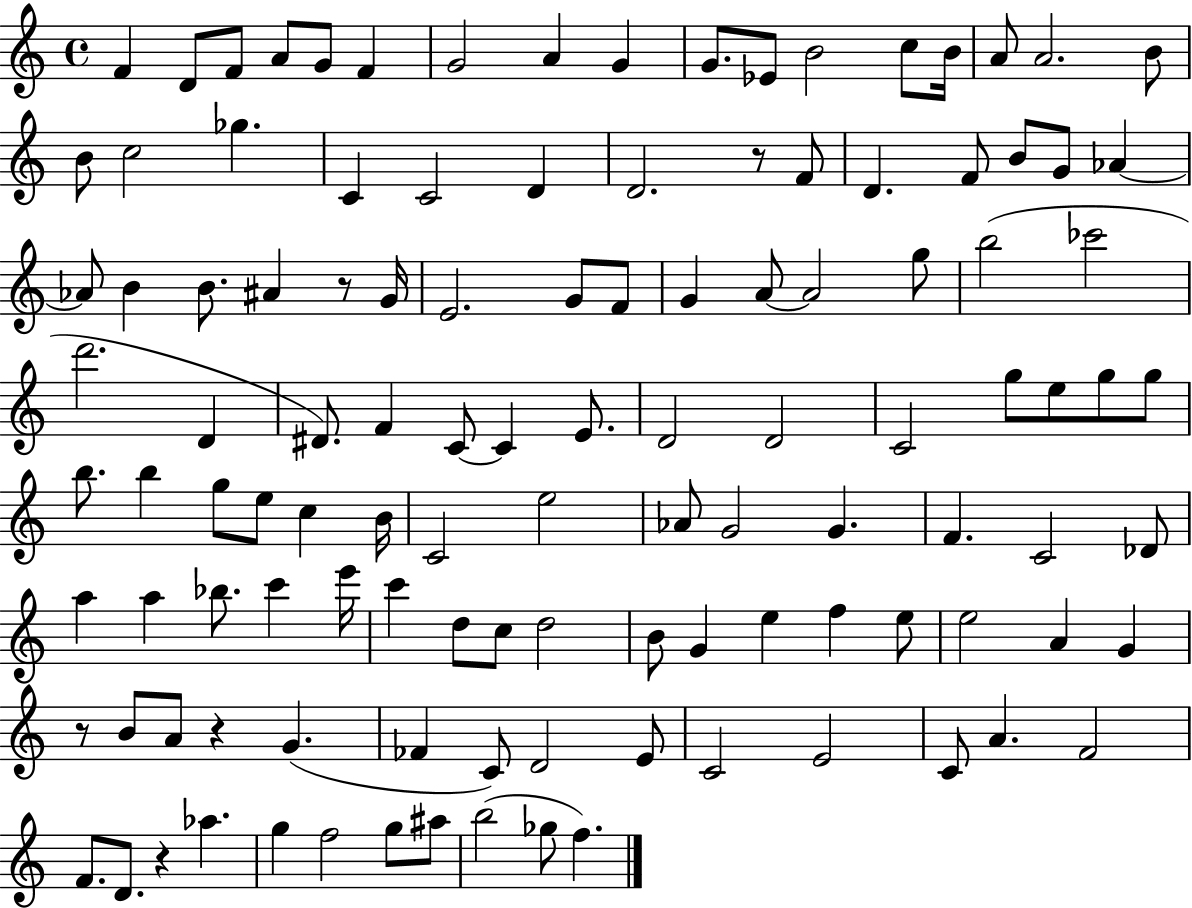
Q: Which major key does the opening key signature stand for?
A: C major